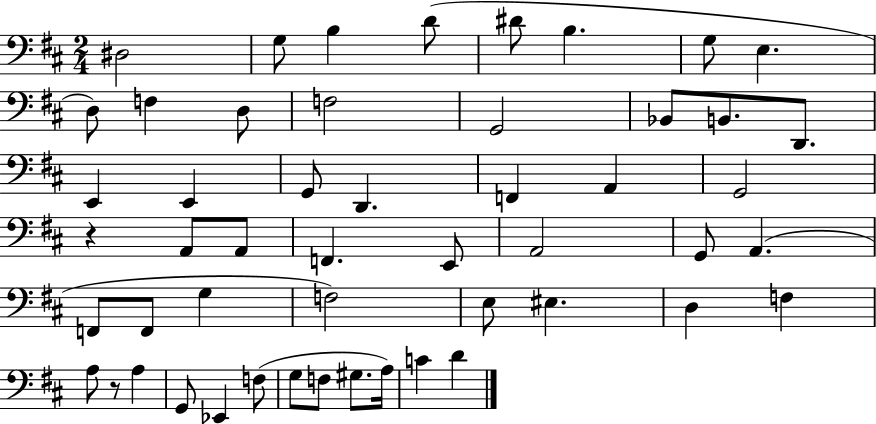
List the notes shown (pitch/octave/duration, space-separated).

D#3/h G3/e B3/q D4/e D#4/e B3/q. G3/e E3/q. D3/e F3/q D3/e F3/h G2/h Bb2/e B2/e. D2/e. E2/q E2/q G2/e D2/q. F2/q A2/q G2/h R/q A2/e A2/e F2/q. E2/e A2/h G2/e A2/q. F2/e F2/e G3/q F3/h E3/e E#3/q. D3/q F3/q A3/e R/e A3/q G2/e Eb2/q F3/e G3/e F3/e G#3/e. A3/s C4/q D4/q